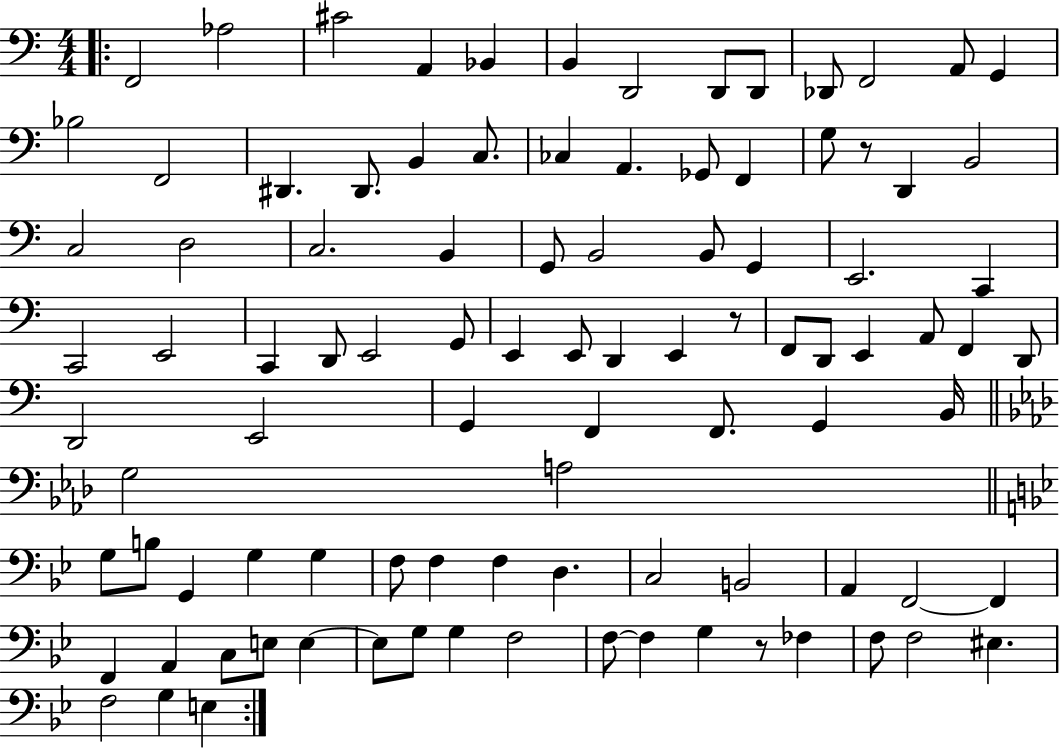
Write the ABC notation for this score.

X:1
T:
M:4/4
L:1/8
K:C clef=bass
|: F,,4 _A,4 | ^C4 A,,2 _B,,2 | B,,2 D,,4 D,, D,, | _D,, F,,4 A,, G,,2 |
_B,4 F,,4 | ^D,,3 ^D,,3/2 B,,2 C,3/2 | _C,2 A,,3 _G,, F,,2 | G, z D,,2 B,,4 |
C,4 D,4 | C,6 B,,2 | G,, B,,4 B,, G,,2 | E,,6 C,,2 |
C,,4 E,,4 | C,,2 D,, E,,4 G,, | E,,2 E,, D,,2 E,,2 z | F,, D,, E,,2 A,, F,,2 D,, |
D,,4 E,,4 | G,,2 F,,2 F,,3/2 G,,2 B,,/2 ||
K:Fm clef=bass
G,4 =A,4 ||
K:Gm clef=bass
G, =B, G,,2 G,2 G,2 | F, F,2 F,2 D,3 | C,4 =B,,4 | A,,2 F,,4- F,,2 |
F,,2 A,,2 C, =E, =E,2- | =E, G, G,2 F,4 | F,- F,2 G,2 z _F,2 | F, F,4 ^E,3 |
F,4 G,2 =E,2 :|